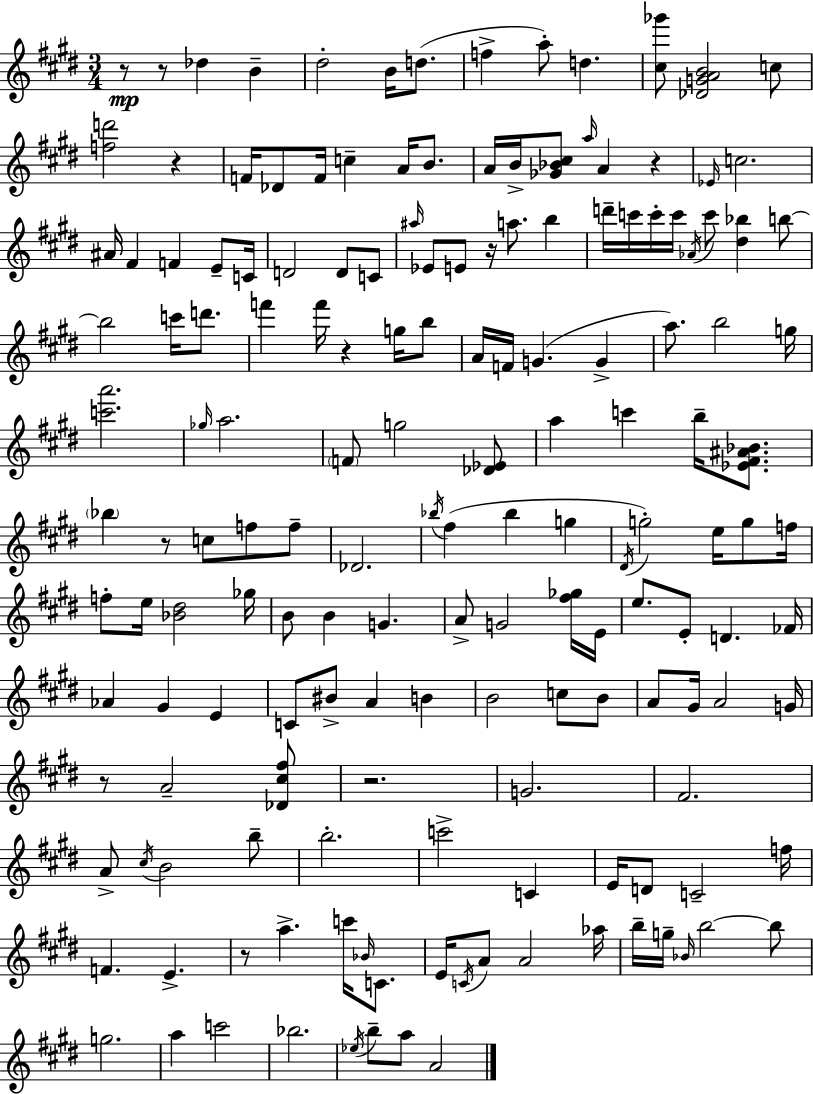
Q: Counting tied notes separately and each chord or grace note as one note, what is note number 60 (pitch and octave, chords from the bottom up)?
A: G5